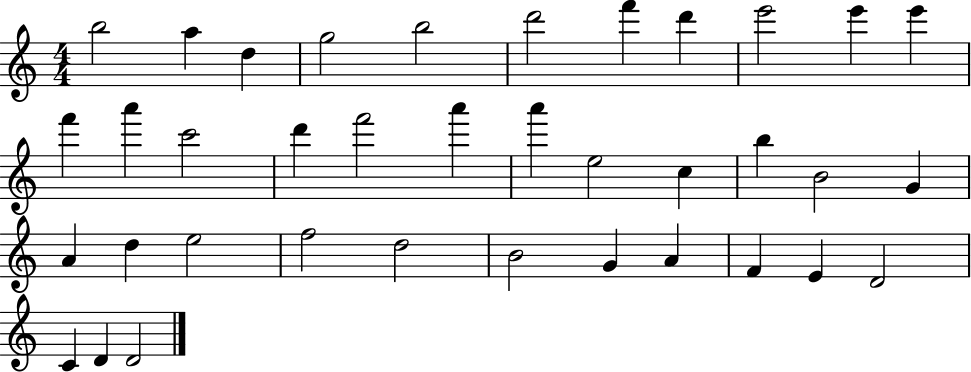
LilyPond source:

{
  \clef treble
  \numericTimeSignature
  \time 4/4
  \key c \major
  b''2 a''4 d''4 | g''2 b''2 | d'''2 f'''4 d'''4 | e'''2 e'''4 e'''4 | \break f'''4 a'''4 c'''2 | d'''4 f'''2 a'''4 | a'''4 e''2 c''4 | b''4 b'2 g'4 | \break a'4 d''4 e''2 | f''2 d''2 | b'2 g'4 a'4 | f'4 e'4 d'2 | \break c'4 d'4 d'2 | \bar "|."
}